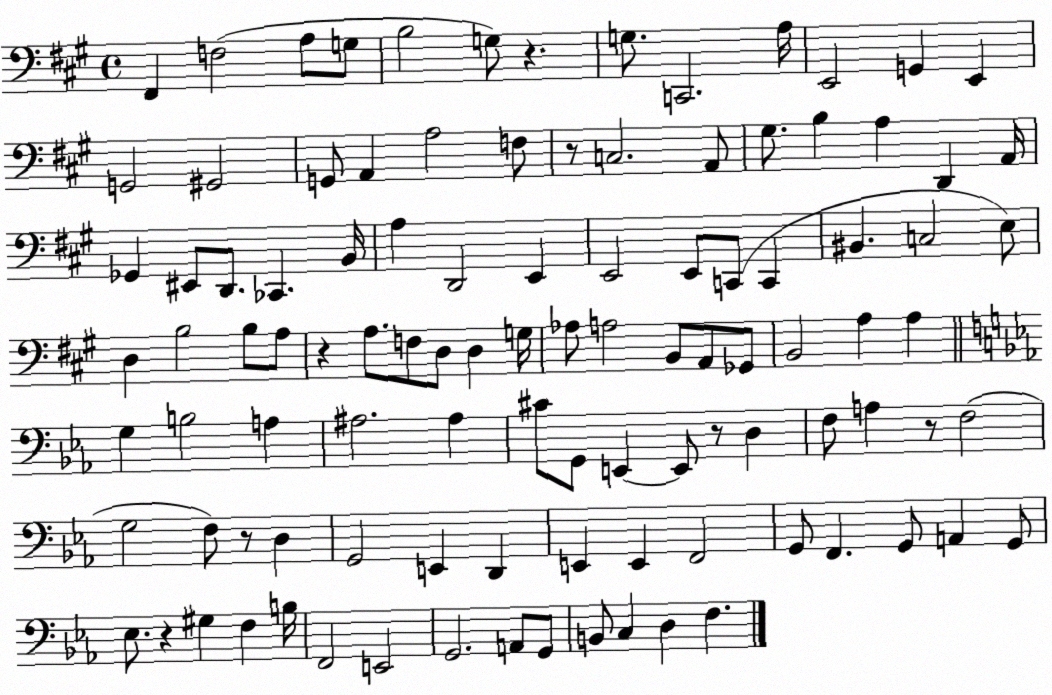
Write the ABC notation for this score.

X:1
T:
M:C
L:1/8
K:A clef=bass
F,,2 (=F,4 A, =G, | B,4 =G,) z3 | =G,3/2 =C,,6 A,/2 | E,,4 =G,,2 E,,2 |
=G,,4 ^G,,4 | =G,, A,,2 A,4 =F, | z =C,6 A,, | G,3/2 B,2 A,2 D,,2 A,,/2 |
_G,,2 ^E,, D,,3/2 _C,,3 B,,/2 | A,2 D,,4 E,,2 | E,,4 E,, (=C,, =C,,2 | ^B,,3 =C,4 E,) |
D,2 B,4 B, A, | z2 A,3/2 =F, D, D,2 =G,/2 | _A, =A,4 B,, =A,, _G,, | B,,4 A,2 A,2 ||
K:Eb clef=bass
G,2 =B,4 =A,2 | ^A,6 ^A,2 | ^C G,, =E,,2- =E,, z D,2 | F, =A,2 z (F,4 |
G,4 F,) z D,2 | G,,4 =E,,2 D,,2 | =E,,2 =E,,2 F,,4 | G,, F,,3 G,, =A,,2 G,, |
E,3/2 z2 ^G,2 F,2 =B,/2 | F,,4 =E,,4 | G,,6 =A,, G,, | =B,, C,2 D,2 F,3 |]